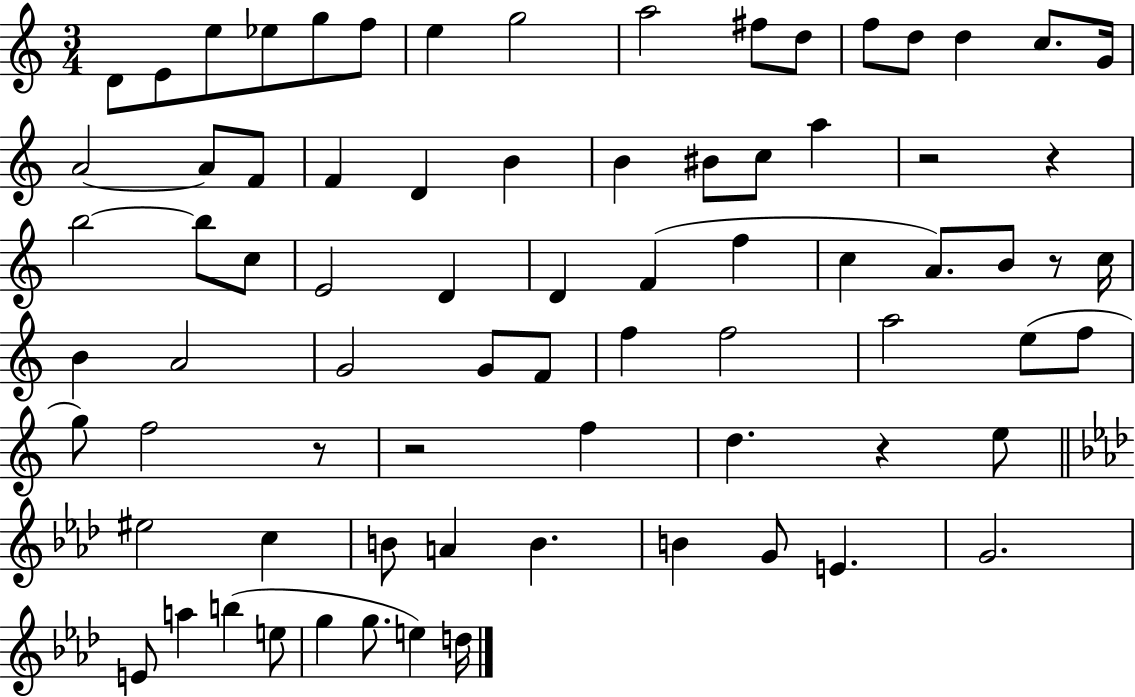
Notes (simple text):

D4/e E4/e E5/e Eb5/e G5/e F5/e E5/q G5/h A5/h F#5/e D5/e F5/e D5/e D5/q C5/e. G4/s A4/h A4/e F4/e F4/q D4/q B4/q B4/q B#4/e C5/e A5/q R/h R/q B5/h B5/e C5/e E4/h D4/q D4/q F4/q F5/q C5/q A4/e. B4/e R/e C5/s B4/q A4/h G4/h G4/e F4/e F5/q F5/h A5/h E5/e F5/e G5/e F5/h R/e R/h F5/q D5/q. R/q E5/e E#5/h C5/q B4/e A4/q B4/q. B4/q G4/e E4/q. G4/h. E4/e A5/q B5/q E5/e G5/q G5/e. E5/q D5/s